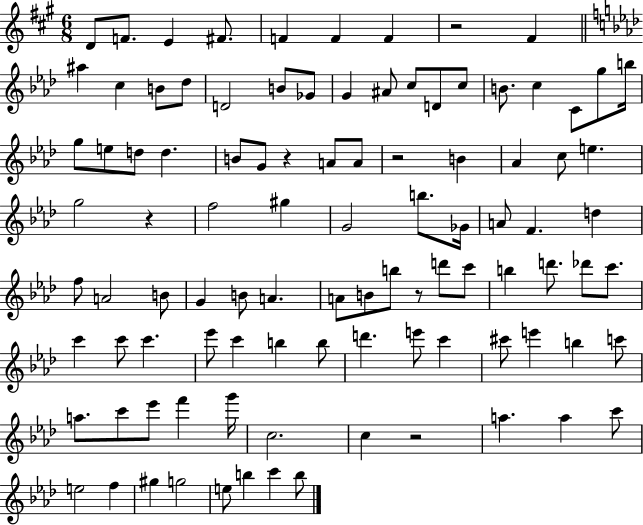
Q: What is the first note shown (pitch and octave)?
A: D4